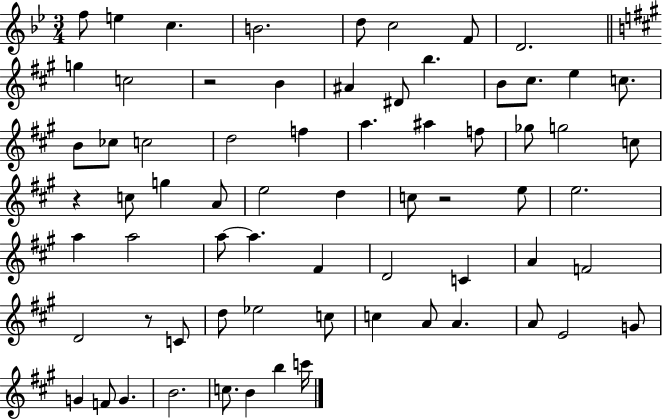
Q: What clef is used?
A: treble